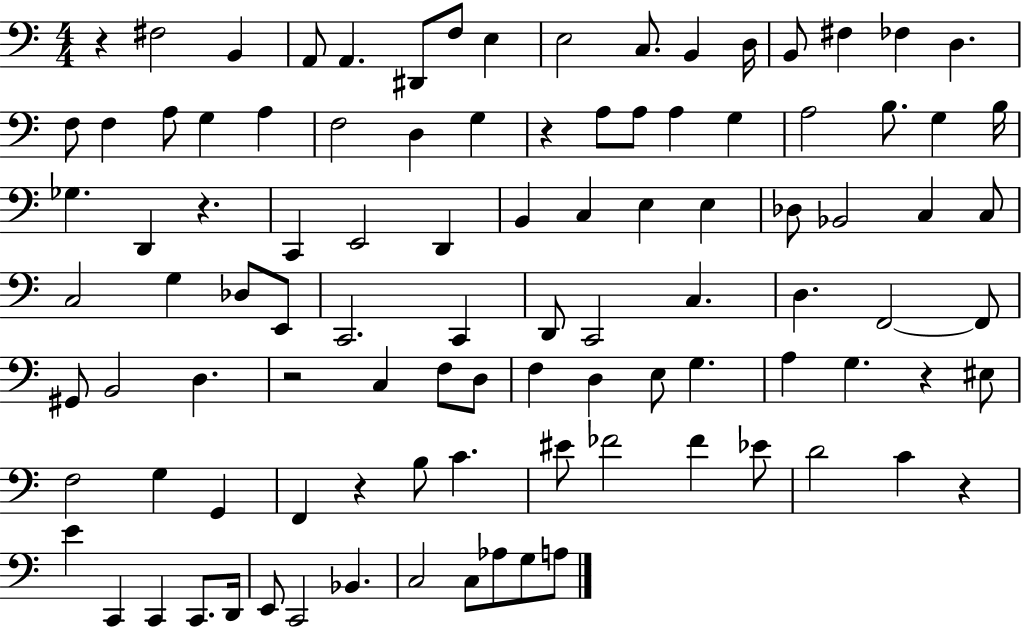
X:1
T:
M:4/4
L:1/8
K:C clef=bass
z2 ^F,4 B,,2 | A,, A,,3 ^D,, F, E,2 | E,4 C,3/2 B,,2 D,/2 | B,, ^F,2 _F,2 D,3 |
F, F,2 A, G,2 A,2 | F,4 D,2 G,2 | z2 A, A, A,2 G,2 | A,4 B,3/2 G,2 B,/2 |
_G,3 D,,2 z3 | C,,2 E,,4 D,,2 | B,,2 C,2 E,2 E,2 | _D, _B,,4 C,2 C, |
C,4 G,2 _D, E,, | C,,6 C,,2 | D,, C,,4 C,3 | D,3 F,,4- F,, |
^G,, B,,4 D,3 | z4 C,2 F, D, | F,2 D,2 E, G,3 | A,2 G,3 z2 ^E, |
F,4 G,2 G,,2 | F,,2 z2 B, C3 | ^E _F4 _F2 _E | D4 C2 z2 |
E2 C,,2 C,,2 C,,3/2 D,,/2 | E,, C,,4 _B,,3 | C,4 C, _A, G, =A, |]